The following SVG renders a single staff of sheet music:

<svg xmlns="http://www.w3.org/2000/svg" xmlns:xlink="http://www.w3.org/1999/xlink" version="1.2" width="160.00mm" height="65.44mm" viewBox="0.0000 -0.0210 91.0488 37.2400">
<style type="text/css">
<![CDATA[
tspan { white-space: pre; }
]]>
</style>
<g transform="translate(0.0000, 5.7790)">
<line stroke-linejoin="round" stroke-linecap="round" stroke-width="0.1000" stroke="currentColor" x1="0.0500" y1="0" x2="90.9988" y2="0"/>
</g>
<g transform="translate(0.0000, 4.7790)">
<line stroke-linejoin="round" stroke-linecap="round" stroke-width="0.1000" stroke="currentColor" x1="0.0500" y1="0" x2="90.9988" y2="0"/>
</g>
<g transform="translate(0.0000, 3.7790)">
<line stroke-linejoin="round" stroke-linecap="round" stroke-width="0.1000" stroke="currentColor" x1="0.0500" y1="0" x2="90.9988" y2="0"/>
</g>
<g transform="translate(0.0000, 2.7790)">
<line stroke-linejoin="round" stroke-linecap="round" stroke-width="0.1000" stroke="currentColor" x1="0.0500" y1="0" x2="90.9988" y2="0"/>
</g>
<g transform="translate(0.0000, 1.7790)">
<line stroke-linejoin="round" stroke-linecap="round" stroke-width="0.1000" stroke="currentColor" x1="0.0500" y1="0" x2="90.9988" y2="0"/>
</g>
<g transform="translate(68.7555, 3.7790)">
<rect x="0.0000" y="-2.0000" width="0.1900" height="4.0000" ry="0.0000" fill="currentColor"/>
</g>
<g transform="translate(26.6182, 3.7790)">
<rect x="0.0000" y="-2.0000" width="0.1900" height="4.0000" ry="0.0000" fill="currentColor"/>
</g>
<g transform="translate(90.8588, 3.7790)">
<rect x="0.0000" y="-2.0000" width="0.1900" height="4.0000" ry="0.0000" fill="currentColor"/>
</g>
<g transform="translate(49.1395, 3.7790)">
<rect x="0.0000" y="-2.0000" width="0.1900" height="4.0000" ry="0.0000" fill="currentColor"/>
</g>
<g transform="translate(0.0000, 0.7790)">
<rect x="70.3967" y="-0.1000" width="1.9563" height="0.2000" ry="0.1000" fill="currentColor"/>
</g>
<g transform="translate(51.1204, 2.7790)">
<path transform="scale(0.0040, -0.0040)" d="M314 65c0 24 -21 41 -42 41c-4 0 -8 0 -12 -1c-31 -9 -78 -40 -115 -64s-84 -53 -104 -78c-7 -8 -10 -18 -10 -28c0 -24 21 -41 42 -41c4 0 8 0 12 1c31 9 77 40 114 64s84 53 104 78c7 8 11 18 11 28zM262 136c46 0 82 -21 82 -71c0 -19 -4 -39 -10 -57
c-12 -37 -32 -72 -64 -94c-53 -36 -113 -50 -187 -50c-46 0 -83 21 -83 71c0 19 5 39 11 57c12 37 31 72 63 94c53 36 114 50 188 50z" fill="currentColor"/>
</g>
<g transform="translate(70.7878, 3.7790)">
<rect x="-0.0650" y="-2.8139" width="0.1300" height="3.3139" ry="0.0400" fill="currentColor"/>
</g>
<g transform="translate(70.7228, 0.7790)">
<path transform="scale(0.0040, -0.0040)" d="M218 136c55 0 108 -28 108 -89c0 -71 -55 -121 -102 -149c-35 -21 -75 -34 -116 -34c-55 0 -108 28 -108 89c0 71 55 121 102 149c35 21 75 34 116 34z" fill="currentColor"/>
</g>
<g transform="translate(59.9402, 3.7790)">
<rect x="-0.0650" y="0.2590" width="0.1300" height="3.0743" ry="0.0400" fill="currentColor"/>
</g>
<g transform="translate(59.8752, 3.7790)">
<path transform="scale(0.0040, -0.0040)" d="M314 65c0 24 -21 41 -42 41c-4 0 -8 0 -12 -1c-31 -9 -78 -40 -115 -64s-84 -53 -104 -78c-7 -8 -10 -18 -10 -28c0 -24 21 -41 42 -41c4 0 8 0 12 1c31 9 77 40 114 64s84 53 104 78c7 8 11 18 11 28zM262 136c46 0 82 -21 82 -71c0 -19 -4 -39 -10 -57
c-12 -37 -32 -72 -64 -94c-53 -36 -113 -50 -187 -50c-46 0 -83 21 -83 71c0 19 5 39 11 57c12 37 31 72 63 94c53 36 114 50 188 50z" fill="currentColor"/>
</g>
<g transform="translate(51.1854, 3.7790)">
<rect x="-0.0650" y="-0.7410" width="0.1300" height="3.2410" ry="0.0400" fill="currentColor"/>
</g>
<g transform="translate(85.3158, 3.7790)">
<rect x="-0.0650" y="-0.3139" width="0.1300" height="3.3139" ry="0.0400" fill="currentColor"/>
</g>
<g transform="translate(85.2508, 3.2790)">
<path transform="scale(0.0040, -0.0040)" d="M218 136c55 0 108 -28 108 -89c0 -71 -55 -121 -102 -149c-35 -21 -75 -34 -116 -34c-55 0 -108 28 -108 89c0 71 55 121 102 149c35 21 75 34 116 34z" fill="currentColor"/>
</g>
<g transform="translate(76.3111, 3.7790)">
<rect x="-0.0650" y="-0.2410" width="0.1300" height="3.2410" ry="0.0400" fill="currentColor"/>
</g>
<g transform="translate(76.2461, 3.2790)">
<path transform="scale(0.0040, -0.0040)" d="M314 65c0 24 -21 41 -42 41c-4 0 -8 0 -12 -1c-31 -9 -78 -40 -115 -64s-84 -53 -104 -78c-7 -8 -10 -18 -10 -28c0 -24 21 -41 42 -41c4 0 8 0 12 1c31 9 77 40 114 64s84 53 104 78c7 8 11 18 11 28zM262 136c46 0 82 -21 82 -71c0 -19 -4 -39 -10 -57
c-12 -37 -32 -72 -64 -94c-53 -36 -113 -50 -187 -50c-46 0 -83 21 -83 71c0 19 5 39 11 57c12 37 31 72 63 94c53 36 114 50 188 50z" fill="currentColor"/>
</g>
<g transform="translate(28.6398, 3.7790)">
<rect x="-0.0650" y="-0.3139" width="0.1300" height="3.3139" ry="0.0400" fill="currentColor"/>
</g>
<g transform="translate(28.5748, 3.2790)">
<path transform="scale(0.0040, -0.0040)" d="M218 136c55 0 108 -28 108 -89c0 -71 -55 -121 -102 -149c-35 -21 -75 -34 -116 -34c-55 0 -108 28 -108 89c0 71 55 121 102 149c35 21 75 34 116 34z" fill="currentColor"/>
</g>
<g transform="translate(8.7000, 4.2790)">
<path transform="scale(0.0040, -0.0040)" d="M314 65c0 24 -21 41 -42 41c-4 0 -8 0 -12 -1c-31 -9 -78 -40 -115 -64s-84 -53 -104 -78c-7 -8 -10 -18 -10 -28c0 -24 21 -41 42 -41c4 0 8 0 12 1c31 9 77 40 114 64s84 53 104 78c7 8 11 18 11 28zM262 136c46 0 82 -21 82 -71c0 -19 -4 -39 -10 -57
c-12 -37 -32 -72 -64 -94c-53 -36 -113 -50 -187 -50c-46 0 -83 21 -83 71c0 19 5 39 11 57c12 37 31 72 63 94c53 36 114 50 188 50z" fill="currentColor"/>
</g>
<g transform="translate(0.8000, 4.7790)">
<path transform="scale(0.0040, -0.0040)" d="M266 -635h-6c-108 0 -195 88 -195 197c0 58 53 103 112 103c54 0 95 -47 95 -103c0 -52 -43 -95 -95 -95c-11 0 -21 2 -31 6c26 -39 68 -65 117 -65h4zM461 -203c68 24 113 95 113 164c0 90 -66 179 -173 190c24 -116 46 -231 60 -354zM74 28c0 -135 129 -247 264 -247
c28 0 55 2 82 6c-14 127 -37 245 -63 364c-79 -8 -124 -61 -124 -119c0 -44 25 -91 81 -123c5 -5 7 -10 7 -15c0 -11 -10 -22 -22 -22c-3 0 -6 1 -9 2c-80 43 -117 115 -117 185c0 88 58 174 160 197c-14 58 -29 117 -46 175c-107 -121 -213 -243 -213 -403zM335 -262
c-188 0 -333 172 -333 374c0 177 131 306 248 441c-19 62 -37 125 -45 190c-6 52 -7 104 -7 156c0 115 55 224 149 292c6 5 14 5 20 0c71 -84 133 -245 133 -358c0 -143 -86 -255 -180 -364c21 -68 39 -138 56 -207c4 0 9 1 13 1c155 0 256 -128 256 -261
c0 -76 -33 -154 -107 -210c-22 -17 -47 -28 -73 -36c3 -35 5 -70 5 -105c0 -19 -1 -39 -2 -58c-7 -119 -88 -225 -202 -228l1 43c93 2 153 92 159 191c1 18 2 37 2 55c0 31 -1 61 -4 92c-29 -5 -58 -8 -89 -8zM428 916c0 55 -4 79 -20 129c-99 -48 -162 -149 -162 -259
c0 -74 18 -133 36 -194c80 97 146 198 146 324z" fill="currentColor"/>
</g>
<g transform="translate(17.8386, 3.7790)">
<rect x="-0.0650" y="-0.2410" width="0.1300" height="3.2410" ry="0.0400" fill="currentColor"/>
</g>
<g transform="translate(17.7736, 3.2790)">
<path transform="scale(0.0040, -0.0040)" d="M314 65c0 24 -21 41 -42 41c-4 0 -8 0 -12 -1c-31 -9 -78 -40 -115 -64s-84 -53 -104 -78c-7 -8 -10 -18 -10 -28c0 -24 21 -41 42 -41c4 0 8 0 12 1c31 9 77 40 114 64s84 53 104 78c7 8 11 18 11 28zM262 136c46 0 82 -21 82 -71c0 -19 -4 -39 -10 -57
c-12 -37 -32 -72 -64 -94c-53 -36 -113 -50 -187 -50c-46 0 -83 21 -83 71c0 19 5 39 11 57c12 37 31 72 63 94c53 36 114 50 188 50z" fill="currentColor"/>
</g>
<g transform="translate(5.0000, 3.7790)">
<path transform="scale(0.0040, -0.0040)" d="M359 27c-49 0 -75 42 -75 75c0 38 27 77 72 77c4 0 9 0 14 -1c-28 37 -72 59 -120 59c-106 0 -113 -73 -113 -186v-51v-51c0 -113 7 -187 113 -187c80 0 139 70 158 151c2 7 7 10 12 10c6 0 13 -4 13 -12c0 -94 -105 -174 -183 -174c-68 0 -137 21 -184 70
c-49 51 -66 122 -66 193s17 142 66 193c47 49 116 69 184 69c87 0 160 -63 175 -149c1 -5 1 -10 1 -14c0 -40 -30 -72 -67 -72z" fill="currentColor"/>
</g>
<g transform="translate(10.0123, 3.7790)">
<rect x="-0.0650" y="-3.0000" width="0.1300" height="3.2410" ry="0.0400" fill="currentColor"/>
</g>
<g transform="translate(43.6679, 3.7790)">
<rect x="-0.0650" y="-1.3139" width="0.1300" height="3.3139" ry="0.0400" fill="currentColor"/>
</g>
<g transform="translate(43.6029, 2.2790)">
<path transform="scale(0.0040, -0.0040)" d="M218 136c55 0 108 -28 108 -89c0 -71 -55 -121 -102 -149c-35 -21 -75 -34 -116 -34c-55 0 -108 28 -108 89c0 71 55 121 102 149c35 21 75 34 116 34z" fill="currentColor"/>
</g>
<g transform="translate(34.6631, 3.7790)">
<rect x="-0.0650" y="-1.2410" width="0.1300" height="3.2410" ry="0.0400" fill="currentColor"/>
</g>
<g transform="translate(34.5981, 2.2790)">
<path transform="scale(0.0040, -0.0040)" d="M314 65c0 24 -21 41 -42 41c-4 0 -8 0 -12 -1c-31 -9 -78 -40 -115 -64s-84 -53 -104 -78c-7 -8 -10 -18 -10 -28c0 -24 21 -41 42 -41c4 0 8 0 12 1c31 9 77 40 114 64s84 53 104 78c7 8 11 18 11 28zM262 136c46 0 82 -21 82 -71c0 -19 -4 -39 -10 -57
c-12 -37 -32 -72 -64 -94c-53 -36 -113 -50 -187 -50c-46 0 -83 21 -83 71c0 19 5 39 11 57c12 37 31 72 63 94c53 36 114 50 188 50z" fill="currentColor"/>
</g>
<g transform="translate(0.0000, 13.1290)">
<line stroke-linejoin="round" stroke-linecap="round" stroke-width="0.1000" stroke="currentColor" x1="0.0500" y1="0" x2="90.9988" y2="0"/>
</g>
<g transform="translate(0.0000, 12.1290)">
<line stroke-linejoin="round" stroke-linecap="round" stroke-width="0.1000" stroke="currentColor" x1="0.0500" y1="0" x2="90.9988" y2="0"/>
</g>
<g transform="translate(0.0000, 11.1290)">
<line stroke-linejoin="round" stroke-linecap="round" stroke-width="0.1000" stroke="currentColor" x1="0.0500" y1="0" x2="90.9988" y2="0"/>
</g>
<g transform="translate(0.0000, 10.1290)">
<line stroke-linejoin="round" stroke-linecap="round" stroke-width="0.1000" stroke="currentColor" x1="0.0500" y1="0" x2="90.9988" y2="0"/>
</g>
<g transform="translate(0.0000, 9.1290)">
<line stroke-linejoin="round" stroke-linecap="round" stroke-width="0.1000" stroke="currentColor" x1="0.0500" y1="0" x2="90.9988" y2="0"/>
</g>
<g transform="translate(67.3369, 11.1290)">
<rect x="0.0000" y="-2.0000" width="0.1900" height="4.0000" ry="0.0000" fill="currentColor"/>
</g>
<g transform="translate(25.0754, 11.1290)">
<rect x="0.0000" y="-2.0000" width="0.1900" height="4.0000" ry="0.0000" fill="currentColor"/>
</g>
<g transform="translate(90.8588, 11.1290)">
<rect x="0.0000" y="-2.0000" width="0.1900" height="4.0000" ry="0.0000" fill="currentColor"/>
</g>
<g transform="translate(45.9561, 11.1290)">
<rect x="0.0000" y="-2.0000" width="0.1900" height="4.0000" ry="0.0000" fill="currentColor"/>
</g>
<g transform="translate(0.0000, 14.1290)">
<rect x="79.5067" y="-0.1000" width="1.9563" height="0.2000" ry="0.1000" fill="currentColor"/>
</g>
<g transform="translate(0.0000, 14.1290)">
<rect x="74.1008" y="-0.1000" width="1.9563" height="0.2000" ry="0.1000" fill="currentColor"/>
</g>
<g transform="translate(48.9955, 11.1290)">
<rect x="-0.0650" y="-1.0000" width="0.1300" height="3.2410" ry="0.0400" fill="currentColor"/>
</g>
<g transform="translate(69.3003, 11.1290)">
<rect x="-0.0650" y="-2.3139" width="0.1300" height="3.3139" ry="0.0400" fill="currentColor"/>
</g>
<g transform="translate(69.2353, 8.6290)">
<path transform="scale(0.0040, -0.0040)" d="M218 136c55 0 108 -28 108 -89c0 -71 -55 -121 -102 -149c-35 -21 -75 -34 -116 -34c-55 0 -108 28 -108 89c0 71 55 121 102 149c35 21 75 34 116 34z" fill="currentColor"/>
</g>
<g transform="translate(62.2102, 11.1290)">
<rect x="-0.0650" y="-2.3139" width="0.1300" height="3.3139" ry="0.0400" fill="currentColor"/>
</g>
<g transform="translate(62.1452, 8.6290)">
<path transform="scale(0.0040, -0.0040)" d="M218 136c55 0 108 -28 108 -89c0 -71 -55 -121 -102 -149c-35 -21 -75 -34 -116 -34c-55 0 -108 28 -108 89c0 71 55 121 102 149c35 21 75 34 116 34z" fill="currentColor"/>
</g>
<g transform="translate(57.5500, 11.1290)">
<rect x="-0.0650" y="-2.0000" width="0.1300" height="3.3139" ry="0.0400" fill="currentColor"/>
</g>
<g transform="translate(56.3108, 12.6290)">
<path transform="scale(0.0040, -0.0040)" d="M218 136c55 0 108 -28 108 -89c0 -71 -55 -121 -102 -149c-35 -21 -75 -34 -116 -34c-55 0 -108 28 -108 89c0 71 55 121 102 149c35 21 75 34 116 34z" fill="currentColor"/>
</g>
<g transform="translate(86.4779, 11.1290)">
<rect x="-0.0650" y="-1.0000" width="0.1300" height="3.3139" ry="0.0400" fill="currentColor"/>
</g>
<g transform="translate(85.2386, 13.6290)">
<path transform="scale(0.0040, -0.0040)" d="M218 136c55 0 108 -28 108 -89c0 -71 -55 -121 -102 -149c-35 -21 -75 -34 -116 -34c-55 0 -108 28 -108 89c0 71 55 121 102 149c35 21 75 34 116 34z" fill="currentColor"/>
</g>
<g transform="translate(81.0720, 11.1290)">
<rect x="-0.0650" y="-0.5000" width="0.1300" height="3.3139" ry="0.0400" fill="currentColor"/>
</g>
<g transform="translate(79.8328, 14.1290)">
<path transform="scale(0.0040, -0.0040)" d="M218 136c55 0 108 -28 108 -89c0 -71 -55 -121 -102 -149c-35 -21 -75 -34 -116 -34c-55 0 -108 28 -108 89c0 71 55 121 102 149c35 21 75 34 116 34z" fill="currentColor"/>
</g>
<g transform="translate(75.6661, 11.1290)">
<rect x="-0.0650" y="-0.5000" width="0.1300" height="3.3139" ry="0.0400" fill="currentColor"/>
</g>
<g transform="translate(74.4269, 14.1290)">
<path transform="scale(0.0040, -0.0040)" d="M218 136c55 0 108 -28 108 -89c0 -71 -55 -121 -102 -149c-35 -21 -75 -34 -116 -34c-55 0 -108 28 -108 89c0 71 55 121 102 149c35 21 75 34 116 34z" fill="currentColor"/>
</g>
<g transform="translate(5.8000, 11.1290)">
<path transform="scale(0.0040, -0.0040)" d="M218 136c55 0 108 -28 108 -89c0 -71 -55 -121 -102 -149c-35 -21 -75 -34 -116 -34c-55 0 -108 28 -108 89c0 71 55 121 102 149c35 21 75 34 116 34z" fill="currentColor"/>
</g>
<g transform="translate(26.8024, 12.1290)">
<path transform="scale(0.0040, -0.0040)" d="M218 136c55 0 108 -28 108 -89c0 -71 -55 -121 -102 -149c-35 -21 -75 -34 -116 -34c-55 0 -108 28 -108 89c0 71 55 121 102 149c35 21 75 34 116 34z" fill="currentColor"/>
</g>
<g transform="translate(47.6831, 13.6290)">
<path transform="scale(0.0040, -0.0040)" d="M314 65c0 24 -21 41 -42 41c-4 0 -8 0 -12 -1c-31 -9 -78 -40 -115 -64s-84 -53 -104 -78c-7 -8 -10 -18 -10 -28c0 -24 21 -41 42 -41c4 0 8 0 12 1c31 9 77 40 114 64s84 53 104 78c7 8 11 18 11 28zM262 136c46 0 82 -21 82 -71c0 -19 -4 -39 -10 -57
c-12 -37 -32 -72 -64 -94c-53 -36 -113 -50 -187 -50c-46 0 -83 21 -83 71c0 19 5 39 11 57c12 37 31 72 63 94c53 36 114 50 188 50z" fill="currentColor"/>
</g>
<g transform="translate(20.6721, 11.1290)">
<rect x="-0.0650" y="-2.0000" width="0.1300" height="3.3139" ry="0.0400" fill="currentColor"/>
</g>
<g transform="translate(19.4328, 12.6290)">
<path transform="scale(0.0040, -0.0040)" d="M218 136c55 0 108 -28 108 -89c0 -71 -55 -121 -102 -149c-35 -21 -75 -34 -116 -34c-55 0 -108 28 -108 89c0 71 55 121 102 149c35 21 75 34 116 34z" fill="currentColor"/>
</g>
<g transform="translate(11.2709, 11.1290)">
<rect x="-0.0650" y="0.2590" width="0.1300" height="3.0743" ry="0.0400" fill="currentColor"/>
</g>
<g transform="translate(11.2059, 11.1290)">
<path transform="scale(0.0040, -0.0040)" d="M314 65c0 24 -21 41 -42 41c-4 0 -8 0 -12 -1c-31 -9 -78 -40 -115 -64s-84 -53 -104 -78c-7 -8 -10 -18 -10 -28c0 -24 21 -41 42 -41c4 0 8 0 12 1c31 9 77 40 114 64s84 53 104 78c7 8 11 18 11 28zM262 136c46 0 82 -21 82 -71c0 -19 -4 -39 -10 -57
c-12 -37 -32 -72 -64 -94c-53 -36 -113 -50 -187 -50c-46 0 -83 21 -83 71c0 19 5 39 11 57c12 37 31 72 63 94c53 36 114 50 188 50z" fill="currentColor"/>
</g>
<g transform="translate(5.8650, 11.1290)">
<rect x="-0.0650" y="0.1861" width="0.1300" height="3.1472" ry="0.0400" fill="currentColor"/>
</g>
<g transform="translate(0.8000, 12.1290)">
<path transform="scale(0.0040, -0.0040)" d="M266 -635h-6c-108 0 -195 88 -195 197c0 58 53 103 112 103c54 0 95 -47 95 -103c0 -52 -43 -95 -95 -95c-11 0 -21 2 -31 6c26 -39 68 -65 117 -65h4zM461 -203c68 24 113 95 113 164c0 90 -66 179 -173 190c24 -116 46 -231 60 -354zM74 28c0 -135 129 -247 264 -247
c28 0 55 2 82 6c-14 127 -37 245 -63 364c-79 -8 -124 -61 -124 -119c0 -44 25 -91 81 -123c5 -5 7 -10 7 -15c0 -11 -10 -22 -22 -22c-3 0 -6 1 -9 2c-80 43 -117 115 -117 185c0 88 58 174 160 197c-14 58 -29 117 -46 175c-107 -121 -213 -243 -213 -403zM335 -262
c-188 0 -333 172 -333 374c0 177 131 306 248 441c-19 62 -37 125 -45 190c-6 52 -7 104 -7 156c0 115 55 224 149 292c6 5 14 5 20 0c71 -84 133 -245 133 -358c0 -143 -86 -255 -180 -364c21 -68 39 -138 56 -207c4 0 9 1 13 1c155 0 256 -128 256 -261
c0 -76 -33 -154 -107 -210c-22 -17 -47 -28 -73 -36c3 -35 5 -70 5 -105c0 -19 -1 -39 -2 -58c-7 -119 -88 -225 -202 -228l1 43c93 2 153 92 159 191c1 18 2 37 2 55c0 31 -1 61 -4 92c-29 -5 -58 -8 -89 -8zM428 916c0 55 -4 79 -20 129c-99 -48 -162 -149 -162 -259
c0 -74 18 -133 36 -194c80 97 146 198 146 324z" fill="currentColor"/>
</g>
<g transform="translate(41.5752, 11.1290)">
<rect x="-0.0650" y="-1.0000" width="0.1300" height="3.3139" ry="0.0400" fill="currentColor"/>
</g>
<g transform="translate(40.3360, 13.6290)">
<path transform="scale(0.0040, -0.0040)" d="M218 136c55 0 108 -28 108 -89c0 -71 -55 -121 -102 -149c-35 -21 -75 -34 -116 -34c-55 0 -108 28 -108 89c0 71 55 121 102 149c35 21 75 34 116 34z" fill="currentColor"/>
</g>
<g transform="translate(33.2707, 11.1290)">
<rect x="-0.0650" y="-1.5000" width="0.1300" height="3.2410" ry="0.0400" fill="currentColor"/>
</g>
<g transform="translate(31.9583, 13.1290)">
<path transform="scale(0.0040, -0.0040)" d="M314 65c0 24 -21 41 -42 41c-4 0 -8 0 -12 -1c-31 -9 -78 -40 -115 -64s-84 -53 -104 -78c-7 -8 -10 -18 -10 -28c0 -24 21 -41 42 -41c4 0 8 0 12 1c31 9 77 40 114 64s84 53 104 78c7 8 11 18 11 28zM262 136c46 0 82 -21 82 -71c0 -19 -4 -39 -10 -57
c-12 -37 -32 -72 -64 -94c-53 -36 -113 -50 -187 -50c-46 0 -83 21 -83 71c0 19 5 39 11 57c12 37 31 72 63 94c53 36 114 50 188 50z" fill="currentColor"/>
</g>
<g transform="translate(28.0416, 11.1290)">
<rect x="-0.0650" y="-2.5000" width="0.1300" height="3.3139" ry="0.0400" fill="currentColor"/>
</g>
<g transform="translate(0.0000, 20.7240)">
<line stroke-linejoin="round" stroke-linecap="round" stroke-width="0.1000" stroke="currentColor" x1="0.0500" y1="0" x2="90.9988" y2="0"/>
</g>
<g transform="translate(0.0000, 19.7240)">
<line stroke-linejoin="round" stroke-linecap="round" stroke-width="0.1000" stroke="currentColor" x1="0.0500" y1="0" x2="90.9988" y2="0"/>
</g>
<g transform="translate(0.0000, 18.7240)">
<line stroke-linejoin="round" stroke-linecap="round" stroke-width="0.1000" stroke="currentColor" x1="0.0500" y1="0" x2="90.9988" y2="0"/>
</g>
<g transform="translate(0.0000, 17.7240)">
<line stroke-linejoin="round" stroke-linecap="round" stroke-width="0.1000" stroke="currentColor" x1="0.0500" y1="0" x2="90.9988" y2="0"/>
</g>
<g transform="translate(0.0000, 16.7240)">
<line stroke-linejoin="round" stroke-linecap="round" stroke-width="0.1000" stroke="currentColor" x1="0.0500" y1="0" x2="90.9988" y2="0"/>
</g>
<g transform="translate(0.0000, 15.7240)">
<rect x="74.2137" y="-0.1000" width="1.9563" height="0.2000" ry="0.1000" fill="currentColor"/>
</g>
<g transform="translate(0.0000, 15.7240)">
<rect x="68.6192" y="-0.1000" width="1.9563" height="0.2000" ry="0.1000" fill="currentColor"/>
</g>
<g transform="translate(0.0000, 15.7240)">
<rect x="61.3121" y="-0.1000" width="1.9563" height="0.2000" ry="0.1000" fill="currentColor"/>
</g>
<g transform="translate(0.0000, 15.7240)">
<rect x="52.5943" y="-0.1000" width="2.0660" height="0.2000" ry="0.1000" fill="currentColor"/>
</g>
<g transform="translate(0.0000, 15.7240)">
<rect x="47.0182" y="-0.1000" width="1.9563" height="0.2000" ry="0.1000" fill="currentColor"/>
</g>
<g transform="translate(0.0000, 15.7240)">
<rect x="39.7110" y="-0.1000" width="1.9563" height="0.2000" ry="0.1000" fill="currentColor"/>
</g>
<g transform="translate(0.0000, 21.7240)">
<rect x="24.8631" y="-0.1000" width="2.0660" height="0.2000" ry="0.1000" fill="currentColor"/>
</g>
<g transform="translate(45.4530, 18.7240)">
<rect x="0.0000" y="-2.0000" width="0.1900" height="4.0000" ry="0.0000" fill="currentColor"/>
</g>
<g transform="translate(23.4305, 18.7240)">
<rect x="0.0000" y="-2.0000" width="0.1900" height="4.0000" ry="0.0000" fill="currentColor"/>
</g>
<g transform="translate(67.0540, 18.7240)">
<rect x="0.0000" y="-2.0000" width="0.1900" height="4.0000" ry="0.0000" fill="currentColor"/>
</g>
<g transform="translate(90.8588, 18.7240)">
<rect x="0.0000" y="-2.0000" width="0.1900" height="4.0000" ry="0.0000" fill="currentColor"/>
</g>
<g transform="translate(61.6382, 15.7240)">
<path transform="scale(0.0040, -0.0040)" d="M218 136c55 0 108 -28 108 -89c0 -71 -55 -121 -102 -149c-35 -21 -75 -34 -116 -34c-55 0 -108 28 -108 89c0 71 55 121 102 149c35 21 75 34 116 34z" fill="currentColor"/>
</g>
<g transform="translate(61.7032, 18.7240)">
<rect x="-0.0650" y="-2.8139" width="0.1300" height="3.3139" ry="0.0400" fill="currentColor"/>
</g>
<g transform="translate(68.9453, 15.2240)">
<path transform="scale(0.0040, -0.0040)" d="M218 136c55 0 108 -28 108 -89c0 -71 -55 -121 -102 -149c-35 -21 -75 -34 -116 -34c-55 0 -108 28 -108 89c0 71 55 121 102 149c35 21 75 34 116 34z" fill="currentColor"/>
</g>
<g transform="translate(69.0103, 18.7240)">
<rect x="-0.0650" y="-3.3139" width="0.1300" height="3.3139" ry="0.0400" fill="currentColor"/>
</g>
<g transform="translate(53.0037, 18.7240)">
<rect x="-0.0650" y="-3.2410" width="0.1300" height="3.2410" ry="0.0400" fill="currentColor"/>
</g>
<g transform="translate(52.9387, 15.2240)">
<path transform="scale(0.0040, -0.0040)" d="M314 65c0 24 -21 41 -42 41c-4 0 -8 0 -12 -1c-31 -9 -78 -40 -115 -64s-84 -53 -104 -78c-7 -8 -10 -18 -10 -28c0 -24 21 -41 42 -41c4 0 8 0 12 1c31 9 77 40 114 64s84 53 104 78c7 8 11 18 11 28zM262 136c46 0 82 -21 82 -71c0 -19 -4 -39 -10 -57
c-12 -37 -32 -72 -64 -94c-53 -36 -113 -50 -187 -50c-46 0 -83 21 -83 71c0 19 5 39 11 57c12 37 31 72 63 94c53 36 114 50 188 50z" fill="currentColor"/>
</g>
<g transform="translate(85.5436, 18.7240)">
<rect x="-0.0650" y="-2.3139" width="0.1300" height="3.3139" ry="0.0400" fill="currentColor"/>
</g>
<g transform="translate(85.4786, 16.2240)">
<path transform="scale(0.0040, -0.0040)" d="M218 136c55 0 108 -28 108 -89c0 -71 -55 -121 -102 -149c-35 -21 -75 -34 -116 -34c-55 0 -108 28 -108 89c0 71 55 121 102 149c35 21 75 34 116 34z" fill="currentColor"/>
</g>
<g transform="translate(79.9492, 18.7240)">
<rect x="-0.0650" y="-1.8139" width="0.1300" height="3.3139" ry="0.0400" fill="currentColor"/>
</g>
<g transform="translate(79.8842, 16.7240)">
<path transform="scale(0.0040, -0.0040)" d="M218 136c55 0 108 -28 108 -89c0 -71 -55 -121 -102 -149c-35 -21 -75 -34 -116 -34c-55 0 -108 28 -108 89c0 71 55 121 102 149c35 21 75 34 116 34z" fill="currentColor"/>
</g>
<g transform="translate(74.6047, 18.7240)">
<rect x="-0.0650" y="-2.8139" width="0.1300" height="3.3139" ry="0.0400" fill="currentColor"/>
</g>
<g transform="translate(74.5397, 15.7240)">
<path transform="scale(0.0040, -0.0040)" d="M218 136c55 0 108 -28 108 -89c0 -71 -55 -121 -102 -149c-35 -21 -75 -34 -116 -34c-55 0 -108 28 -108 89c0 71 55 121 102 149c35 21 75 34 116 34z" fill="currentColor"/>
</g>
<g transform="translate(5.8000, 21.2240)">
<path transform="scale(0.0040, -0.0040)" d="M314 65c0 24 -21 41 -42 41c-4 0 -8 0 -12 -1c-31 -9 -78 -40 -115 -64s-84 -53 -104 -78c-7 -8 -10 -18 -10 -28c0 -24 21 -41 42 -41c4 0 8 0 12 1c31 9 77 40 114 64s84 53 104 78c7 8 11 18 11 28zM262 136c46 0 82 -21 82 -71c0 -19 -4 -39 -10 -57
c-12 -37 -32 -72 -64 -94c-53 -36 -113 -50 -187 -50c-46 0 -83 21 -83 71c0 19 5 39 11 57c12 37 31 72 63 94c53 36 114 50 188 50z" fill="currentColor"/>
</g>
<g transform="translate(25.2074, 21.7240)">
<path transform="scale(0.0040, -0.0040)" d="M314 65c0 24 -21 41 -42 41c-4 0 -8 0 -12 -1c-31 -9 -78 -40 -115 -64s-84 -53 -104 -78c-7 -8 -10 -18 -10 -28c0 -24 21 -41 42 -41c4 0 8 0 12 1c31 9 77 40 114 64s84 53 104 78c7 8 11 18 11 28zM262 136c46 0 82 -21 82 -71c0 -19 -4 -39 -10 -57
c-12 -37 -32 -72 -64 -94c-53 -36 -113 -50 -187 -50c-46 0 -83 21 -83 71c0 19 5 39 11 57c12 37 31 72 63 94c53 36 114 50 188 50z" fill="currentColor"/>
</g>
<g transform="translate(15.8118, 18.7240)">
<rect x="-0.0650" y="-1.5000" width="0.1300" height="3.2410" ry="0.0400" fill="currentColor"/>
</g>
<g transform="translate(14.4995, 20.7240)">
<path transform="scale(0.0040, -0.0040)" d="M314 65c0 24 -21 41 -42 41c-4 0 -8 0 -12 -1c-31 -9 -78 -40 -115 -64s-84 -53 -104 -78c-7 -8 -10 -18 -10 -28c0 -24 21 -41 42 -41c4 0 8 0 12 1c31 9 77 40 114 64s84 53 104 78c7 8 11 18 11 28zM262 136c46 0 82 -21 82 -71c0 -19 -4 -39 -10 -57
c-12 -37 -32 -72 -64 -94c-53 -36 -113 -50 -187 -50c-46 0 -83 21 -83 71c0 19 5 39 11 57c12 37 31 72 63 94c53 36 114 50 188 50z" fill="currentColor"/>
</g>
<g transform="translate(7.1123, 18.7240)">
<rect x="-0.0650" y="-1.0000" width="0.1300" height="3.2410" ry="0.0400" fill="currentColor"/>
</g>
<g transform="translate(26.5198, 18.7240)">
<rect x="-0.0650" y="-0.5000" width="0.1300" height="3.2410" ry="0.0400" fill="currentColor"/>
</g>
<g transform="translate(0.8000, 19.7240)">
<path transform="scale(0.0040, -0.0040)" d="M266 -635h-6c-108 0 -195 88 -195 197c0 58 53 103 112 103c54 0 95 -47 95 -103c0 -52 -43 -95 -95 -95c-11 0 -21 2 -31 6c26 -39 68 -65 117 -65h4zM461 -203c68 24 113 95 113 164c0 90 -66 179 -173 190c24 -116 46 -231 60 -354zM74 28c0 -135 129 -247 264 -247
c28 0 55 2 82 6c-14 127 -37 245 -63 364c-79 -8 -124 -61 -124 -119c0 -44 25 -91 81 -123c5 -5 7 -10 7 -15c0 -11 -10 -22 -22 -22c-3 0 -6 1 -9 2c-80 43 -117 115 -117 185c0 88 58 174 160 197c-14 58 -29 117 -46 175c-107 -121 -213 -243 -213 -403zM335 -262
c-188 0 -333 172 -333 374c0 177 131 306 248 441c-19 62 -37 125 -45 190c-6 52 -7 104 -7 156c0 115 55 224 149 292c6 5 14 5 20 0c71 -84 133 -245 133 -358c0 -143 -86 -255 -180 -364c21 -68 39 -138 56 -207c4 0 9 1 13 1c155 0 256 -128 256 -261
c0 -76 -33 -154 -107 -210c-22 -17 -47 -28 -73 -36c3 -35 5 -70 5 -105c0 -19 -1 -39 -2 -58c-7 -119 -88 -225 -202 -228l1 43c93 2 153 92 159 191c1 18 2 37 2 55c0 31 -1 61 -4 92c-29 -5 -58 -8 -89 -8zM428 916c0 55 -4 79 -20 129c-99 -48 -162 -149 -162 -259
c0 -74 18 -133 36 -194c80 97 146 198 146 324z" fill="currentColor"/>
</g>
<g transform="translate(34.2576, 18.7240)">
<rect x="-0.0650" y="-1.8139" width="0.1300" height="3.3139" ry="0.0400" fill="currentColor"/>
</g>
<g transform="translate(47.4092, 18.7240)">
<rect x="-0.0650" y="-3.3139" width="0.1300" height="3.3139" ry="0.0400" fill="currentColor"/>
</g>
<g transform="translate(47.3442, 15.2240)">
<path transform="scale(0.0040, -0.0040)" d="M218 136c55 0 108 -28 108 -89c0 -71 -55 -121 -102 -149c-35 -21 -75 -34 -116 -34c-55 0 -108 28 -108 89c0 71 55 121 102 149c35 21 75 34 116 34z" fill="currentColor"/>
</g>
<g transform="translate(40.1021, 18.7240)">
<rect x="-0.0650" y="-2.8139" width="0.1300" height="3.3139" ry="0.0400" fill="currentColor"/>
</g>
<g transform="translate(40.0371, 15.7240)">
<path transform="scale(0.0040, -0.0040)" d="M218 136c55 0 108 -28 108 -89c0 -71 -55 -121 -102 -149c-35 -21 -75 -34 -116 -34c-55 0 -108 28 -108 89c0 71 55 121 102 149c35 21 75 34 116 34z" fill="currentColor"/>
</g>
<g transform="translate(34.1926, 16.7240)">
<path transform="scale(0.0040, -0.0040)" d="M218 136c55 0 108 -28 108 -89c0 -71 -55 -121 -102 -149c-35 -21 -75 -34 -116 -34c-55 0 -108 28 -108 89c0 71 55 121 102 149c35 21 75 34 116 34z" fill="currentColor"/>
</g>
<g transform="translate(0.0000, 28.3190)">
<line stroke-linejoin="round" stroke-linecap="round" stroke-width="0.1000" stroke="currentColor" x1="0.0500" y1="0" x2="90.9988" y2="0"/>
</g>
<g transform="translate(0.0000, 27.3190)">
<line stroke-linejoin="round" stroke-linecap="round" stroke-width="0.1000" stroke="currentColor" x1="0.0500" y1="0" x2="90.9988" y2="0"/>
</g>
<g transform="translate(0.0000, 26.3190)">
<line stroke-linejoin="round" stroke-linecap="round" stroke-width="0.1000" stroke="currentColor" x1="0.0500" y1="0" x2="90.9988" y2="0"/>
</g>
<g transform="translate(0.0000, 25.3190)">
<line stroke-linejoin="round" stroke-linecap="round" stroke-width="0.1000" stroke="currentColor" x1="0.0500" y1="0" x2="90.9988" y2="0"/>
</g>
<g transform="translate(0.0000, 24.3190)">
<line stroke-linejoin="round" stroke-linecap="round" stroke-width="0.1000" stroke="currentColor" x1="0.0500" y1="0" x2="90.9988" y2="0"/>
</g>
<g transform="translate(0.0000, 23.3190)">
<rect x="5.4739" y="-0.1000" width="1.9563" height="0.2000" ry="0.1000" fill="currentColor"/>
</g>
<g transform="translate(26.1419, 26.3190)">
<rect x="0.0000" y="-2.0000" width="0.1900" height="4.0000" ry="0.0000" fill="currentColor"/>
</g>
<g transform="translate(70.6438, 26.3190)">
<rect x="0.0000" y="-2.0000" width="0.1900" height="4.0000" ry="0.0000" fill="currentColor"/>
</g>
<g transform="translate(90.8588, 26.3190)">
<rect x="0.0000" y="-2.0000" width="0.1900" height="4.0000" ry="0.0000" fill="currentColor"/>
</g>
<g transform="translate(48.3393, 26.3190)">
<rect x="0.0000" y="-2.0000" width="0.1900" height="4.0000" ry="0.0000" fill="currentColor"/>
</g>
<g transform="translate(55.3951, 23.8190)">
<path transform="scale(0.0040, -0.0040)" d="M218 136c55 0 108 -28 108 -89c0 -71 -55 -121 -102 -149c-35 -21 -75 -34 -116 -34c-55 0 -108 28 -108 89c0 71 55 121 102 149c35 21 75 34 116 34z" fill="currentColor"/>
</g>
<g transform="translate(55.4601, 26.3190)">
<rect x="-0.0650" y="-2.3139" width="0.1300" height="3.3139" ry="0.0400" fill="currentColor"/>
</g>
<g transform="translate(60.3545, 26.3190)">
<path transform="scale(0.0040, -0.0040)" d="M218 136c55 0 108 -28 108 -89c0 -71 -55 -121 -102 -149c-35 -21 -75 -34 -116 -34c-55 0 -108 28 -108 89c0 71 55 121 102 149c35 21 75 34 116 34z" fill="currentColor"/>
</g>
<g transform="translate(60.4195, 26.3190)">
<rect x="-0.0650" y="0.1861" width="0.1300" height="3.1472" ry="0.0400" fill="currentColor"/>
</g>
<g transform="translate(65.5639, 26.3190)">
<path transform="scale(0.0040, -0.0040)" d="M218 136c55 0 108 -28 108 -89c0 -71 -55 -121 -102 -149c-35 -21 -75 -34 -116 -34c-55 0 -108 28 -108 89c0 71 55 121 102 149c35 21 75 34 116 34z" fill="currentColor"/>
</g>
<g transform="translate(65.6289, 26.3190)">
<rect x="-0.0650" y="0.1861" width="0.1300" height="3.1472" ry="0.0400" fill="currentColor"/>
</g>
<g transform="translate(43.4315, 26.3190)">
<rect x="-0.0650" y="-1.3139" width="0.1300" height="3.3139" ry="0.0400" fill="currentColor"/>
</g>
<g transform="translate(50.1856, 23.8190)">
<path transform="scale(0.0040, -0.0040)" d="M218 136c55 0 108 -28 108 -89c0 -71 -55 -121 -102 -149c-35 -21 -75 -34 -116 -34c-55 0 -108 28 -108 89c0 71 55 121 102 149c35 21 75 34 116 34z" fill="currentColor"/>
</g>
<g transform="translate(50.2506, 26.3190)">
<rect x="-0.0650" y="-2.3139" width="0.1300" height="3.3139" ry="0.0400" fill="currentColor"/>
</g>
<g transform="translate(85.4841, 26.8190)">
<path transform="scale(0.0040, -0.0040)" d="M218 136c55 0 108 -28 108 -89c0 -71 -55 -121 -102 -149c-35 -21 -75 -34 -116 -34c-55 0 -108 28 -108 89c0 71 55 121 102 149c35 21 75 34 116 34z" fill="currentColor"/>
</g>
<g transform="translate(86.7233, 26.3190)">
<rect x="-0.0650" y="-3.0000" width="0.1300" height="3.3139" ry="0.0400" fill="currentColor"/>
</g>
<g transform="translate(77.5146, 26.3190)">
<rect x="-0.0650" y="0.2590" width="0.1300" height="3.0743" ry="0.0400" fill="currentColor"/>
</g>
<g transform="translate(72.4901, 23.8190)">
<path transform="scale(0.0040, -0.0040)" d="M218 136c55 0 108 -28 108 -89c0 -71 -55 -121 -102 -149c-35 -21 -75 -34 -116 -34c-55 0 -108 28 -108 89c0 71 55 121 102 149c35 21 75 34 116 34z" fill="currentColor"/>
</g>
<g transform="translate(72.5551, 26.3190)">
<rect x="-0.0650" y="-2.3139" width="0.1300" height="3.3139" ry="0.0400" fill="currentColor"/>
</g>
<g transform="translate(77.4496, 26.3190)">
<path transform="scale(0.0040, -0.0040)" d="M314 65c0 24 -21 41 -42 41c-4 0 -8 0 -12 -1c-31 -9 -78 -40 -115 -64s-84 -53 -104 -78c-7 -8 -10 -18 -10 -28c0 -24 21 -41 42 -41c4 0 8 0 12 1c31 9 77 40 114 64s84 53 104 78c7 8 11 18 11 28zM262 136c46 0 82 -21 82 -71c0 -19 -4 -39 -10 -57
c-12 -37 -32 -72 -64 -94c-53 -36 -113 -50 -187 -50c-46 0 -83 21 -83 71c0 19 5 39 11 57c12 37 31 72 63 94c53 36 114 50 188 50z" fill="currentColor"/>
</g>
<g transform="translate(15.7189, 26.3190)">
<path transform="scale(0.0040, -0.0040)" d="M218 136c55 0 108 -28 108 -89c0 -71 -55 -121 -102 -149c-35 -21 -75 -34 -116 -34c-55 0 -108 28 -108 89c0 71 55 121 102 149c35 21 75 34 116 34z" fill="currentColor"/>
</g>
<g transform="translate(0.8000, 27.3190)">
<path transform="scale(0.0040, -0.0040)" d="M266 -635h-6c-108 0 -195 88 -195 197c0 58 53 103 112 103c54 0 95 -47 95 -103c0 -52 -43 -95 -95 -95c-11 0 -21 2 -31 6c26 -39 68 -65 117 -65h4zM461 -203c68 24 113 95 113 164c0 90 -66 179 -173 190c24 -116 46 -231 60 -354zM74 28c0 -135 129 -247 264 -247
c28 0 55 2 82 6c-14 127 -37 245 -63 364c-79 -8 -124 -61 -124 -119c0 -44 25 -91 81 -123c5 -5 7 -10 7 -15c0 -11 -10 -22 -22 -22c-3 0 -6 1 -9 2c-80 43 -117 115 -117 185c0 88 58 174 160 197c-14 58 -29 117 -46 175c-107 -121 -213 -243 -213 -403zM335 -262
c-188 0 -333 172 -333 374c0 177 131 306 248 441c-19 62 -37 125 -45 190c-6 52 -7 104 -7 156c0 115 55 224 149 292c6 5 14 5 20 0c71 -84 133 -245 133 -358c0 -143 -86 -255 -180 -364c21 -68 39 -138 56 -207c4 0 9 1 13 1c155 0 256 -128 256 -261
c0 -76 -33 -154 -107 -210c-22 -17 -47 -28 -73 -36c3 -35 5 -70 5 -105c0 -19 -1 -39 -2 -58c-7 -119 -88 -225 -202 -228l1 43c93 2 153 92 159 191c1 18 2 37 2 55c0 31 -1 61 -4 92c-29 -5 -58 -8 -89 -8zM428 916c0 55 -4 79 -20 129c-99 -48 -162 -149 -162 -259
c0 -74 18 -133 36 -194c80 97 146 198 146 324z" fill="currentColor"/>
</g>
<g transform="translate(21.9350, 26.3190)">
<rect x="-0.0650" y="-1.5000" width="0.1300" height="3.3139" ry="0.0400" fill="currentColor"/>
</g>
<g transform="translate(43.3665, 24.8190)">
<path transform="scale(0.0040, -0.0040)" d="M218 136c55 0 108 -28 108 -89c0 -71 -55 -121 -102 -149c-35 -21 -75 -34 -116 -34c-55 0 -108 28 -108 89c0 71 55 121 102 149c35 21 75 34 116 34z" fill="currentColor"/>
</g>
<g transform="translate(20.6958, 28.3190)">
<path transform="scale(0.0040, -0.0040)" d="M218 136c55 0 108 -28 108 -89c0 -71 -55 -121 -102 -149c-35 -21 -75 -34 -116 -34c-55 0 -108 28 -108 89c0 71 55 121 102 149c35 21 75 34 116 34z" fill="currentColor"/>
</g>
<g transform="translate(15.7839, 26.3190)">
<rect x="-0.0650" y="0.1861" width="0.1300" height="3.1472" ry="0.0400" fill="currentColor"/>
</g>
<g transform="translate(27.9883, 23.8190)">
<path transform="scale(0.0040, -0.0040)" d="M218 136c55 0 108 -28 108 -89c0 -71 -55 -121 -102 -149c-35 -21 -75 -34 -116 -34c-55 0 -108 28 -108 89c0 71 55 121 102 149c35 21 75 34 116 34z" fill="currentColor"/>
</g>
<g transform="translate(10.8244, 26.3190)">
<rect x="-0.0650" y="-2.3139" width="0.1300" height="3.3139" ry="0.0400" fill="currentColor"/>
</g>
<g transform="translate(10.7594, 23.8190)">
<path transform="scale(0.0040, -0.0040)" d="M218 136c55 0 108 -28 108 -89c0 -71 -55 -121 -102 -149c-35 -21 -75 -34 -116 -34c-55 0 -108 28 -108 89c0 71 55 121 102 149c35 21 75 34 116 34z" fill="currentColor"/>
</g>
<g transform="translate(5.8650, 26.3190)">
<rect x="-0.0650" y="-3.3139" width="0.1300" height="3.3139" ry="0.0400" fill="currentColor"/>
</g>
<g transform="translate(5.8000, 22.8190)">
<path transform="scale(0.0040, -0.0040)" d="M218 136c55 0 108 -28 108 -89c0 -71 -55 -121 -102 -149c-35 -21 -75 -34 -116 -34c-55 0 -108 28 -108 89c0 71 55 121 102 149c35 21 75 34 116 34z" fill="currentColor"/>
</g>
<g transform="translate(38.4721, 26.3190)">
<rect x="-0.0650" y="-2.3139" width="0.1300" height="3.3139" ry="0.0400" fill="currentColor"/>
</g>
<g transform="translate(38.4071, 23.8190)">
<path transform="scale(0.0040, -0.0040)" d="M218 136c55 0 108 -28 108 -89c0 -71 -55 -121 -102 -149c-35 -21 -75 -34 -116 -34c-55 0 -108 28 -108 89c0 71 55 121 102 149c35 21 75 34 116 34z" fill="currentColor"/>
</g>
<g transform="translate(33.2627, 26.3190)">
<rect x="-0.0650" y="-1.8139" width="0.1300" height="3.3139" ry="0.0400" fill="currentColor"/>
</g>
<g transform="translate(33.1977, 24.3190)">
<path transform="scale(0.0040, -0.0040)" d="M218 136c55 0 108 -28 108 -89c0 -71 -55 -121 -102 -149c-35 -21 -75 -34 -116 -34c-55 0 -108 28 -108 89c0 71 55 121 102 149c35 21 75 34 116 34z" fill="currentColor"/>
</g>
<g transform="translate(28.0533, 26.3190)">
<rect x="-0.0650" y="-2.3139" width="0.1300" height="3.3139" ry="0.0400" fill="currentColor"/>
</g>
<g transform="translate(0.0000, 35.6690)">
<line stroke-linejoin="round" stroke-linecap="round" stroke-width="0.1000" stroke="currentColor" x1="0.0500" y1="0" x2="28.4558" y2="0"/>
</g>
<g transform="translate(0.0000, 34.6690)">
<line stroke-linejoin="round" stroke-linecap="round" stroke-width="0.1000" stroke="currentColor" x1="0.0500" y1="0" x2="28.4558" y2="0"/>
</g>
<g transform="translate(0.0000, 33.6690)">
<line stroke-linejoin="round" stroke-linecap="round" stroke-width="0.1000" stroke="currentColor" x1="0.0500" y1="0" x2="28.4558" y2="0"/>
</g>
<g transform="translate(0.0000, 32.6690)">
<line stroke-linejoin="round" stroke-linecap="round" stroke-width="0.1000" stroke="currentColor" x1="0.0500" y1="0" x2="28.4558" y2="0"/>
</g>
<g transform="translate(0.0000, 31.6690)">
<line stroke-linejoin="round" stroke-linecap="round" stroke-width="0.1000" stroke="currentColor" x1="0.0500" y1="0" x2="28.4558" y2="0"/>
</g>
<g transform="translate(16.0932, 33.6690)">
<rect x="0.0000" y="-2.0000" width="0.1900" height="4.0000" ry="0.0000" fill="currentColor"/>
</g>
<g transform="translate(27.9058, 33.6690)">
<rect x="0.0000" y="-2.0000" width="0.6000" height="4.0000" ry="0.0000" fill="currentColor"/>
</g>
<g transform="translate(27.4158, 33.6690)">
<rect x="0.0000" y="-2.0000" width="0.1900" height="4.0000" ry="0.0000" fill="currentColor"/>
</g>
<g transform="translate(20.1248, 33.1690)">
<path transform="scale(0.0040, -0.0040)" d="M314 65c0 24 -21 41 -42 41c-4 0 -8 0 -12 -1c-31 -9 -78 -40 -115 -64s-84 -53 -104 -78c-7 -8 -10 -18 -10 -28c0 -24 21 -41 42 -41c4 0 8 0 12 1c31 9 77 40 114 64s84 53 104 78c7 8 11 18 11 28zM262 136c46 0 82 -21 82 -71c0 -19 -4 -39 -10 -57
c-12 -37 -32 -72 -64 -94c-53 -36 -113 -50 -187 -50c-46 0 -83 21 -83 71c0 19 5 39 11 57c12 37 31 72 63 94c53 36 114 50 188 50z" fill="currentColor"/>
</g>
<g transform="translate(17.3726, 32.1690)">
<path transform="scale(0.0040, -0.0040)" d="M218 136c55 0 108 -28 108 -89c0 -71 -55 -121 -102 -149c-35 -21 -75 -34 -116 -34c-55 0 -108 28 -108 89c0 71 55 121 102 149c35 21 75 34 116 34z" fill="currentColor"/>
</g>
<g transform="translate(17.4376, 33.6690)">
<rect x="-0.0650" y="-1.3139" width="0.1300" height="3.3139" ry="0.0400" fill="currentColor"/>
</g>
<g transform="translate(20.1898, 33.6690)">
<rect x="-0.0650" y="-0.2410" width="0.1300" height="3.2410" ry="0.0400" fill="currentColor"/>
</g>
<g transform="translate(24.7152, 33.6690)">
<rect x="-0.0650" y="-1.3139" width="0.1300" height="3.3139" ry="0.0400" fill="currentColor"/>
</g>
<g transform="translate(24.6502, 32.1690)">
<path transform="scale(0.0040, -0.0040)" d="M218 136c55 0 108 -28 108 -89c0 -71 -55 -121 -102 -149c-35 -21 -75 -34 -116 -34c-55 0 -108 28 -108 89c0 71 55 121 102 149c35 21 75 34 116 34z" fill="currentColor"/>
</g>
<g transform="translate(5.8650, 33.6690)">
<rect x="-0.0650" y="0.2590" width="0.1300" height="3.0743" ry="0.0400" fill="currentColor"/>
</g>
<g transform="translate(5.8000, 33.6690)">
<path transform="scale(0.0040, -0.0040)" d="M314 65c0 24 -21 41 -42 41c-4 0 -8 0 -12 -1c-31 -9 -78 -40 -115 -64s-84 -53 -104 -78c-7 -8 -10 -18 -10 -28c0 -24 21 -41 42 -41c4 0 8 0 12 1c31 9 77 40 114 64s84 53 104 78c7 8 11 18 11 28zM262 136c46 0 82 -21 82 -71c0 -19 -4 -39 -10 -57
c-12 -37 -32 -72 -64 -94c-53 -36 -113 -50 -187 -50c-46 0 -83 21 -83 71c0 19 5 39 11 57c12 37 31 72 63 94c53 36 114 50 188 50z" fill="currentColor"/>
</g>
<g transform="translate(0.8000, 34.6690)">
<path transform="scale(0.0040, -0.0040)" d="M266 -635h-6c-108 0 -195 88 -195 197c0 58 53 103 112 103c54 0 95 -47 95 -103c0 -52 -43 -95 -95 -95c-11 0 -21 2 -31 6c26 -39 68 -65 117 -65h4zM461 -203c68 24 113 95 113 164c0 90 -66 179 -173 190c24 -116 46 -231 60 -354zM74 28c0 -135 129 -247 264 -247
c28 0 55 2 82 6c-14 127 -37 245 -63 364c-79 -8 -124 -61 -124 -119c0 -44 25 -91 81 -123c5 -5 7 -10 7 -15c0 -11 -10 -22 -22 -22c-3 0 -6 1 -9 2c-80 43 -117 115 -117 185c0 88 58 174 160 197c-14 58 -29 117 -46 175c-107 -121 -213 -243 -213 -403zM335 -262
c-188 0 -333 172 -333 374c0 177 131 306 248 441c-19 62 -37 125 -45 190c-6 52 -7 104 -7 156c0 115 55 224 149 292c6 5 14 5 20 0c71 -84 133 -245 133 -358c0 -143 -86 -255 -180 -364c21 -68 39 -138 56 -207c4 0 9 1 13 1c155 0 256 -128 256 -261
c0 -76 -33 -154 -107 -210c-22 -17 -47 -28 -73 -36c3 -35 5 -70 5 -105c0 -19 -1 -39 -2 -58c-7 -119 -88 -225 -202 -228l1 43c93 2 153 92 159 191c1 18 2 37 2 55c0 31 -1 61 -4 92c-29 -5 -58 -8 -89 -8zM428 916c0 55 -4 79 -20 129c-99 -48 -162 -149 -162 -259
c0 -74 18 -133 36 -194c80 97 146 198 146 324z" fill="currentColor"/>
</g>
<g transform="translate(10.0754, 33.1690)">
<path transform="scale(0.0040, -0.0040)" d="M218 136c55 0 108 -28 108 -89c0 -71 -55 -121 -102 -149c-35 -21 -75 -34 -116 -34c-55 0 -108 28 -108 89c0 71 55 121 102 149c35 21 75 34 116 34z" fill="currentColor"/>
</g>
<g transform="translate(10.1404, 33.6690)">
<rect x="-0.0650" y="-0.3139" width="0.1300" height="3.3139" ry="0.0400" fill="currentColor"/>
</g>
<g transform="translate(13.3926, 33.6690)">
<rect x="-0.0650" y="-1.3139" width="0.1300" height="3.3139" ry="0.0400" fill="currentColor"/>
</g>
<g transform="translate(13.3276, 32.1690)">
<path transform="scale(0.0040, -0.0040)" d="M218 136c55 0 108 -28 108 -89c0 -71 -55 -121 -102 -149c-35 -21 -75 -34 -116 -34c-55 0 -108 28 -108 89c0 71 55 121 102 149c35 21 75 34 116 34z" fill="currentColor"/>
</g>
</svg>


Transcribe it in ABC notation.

X:1
T:
M:C
L:1/8
K:C
A4 c4 | c2 e4 e2 | d4 B4 | a2 c4 c2 |
B2 B4 F2 | G2 E4 D2 | D4 F2 g2 | g2 C2 C2 D2 |
D4 E4 | C4 f2 a2 | b2 b4 a2 | b2 a2 f2 g2 |
b2 g2 B2 E2 | g2 f2 g2 e2 | g2 g2 B2 B2 | g2 B4 A2 |
B4 c2 e2 | e2 c4 e2 |]